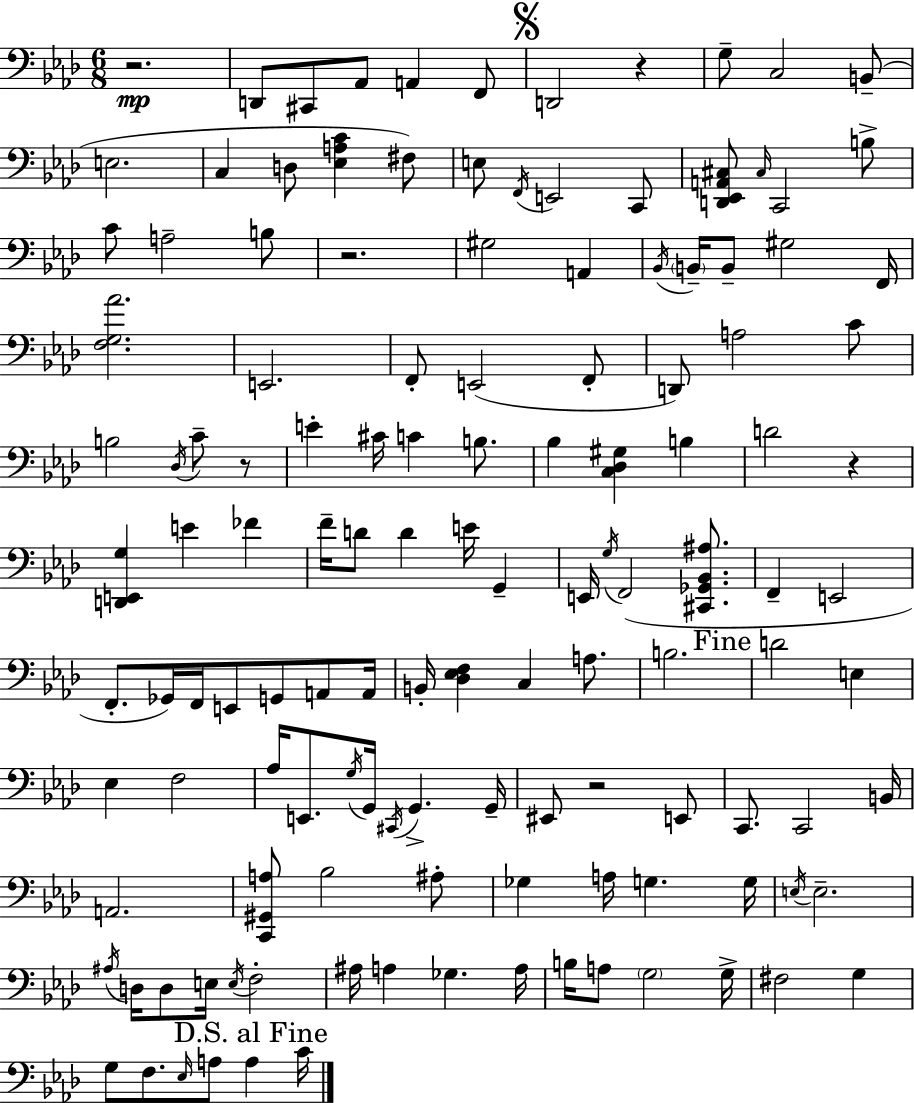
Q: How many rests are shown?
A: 6